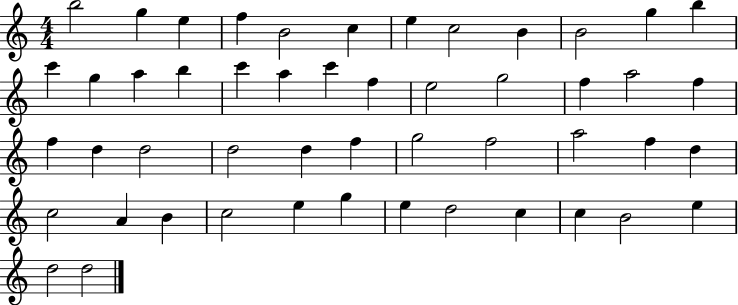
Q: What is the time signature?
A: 4/4